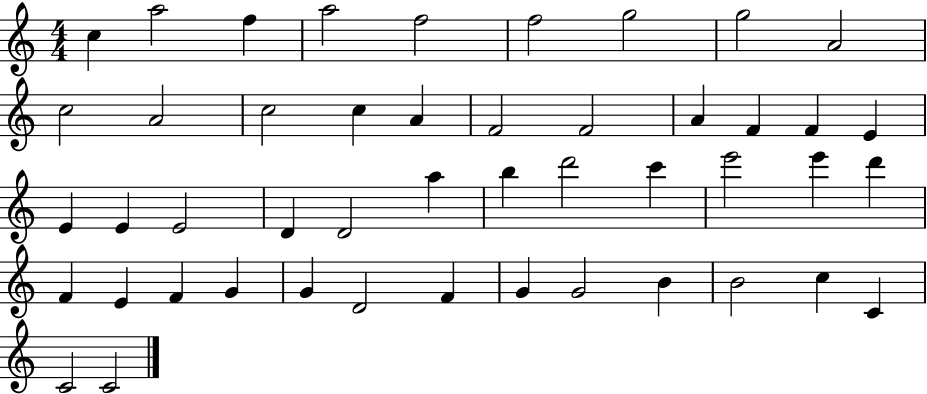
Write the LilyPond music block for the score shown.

{
  \clef treble
  \numericTimeSignature
  \time 4/4
  \key c \major
  c''4 a''2 f''4 | a''2 f''2 | f''2 g''2 | g''2 a'2 | \break c''2 a'2 | c''2 c''4 a'4 | f'2 f'2 | a'4 f'4 f'4 e'4 | \break e'4 e'4 e'2 | d'4 d'2 a''4 | b''4 d'''2 c'''4 | e'''2 e'''4 d'''4 | \break f'4 e'4 f'4 g'4 | g'4 d'2 f'4 | g'4 g'2 b'4 | b'2 c''4 c'4 | \break c'2 c'2 | \bar "|."
}